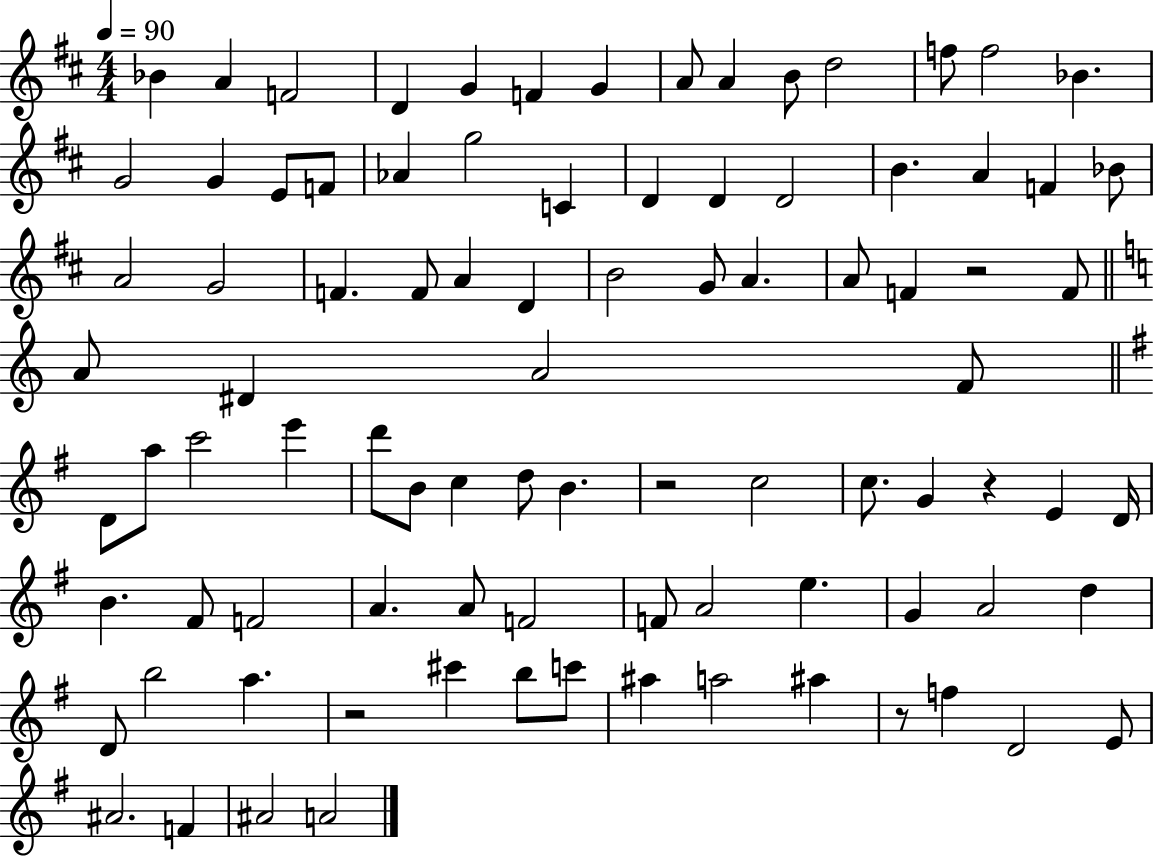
X:1
T:
M:4/4
L:1/8
Q:1/4=90
K:D
_B2 A2 =F4 | D2 G2 =F2 G2 | A A2 B d4 | =f =f4 _B3 |
G4 G2 E =F | _A2 g4 =C2 | D2 D2 D4 | B3 A2 =F2 _B |
A4 G4 | =F3 =F A2 D2 | B4 G A3 | A =F2 z4 =F ||
K:Am
A ^D2 A4 F ||
K:G
D a c'4 e'2 | d' B c2 d B3 | z4 c4 | c3/2 G2 z2 E2 D/2 |
B3 F =F4 | A3 A =F4 | =F A4 e3 | G2 A4 d2 |
D b4 a3 | z4 ^c'2 b =c' | ^a2 =a4 ^a2 | z =f2 D4 E |
^A6 =F2 | ^A4 =A4 |]